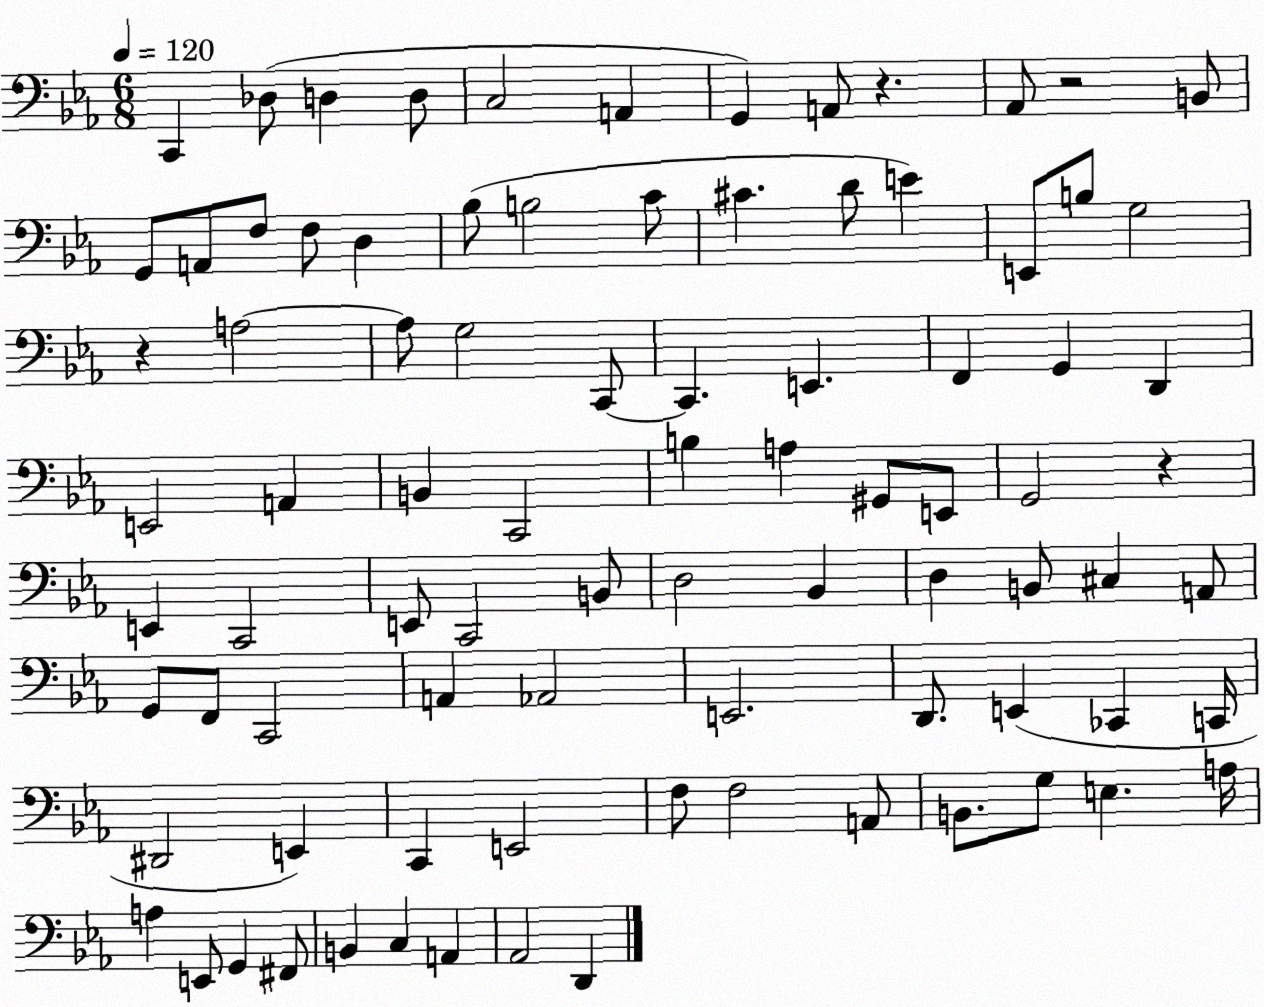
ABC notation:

X:1
T:
M:6/8
L:1/8
Q:1/4=120
K:Eb clef=bass
C,,2 (_D, =D,2 =D, | C,4 =A,,2 | G,,2) =A,, z3 | A,, z4 =B,, |
G,, =A,, F, F, D,2 | (B, =B,4 C | ^C3 D =E2) | =E,, =B, G,4 |
z2 =A,4- | =A, G,4 C,,- | C,,3 =E,,3 | F,,2 G,,2 D,,2 |
=E,,4 =A,,2 | =B,,2 C,,4 | =B,2 =A,2 ^G,, =E,, | G,,4 z2 |
=E,,2 C,,4 | =E,, C,,4 =B,, | D,4 B,,2 | D,2 =B,, ^C,2 =A,, |
G,, F,, C,,4 | =A,,2 _A,,4 | =E,,6 | D,,3/2 (=E,,2 _C,,2 =C,,/2 |
^D,,4 =E,,2) | C,,2 =E,,4 | F, F,4 =A,, | =B,,3/2 G, =E,3 =A,/2 |
=A,2 =E,, G,,2 ^F,, | =B,,2 C,2 =A,,2 | A,,4 D,,2 |]